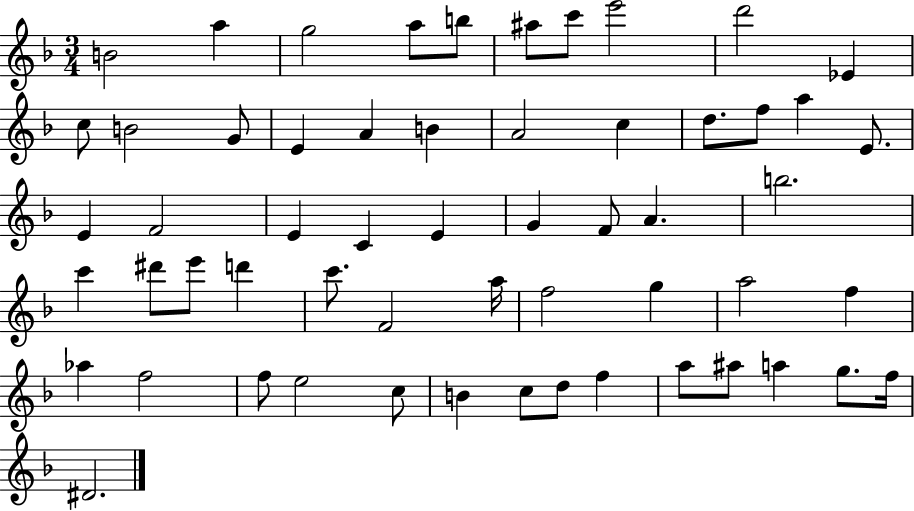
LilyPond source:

{
  \clef treble
  \numericTimeSignature
  \time 3/4
  \key f \major
  b'2 a''4 | g''2 a''8 b''8 | ais''8 c'''8 e'''2 | d'''2 ees'4 | \break c''8 b'2 g'8 | e'4 a'4 b'4 | a'2 c''4 | d''8. f''8 a''4 e'8. | \break e'4 f'2 | e'4 c'4 e'4 | g'4 f'8 a'4. | b''2. | \break c'''4 dis'''8 e'''8 d'''4 | c'''8. f'2 a''16 | f''2 g''4 | a''2 f''4 | \break aes''4 f''2 | f''8 e''2 c''8 | b'4 c''8 d''8 f''4 | a''8 ais''8 a''4 g''8. f''16 | \break dis'2. | \bar "|."
}